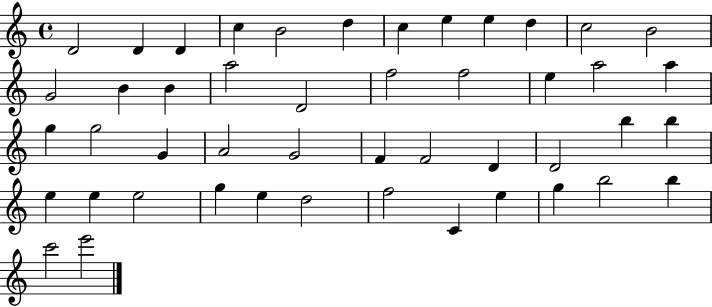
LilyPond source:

{
  \clef treble
  \time 4/4
  \defaultTimeSignature
  \key c \major
  d'2 d'4 d'4 | c''4 b'2 d''4 | c''4 e''4 e''4 d''4 | c''2 b'2 | \break g'2 b'4 b'4 | a''2 d'2 | f''2 f''2 | e''4 a''2 a''4 | \break g''4 g''2 g'4 | a'2 g'2 | f'4 f'2 d'4 | d'2 b''4 b''4 | \break e''4 e''4 e''2 | g''4 e''4 d''2 | f''2 c'4 e''4 | g''4 b''2 b''4 | \break c'''2 e'''2 | \bar "|."
}